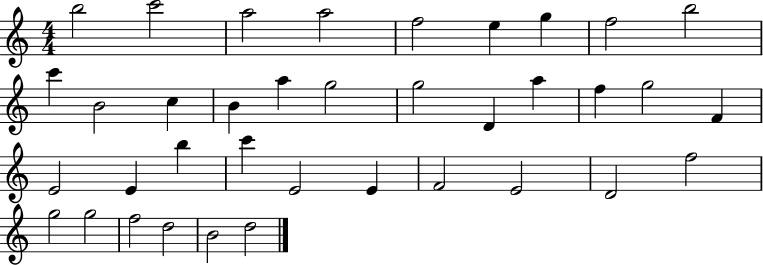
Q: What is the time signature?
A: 4/4